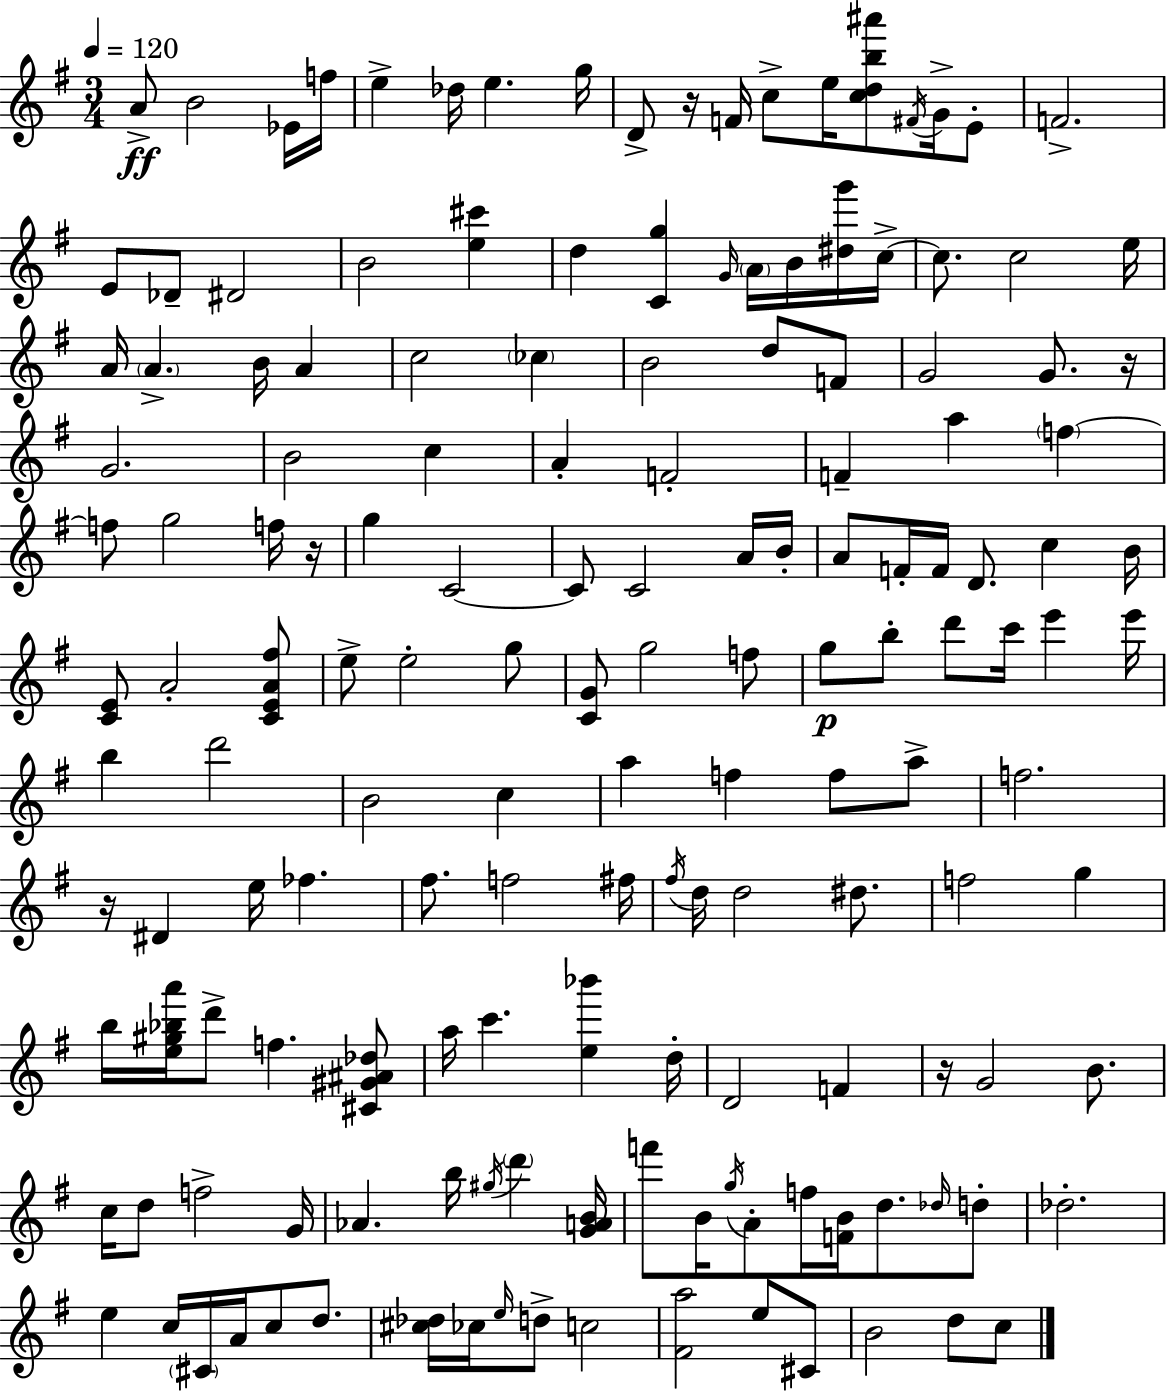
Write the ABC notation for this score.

X:1
T:
M:3/4
L:1/8
Q:1/4=120
K:G
!ff!!accent!A B4 _E/2 =f/2 | !accent!e2 _d/2 e3 g/2 | !accent!D z/2 =F/2 !accent!c e/2 [cdb^a'] {/^F/2} !accent!G/2 .E | !accent!=F6 |
E !tenuto!_D ^D4 | B4 [e^c']2 | d2 [Cg]2 {G/2} A/2 B/2 [^dg']/2 !accent!c/2- | c3/2 c4 e/2 |
A/2 !accent!A3 B/2 A2 | c4 _c2 | B4 d =F | G4 G3/2 z/2 |
G6 | B4 c2 | .A2 .=F4 | !tenuto!=F2 a2 =f2- |
=f g4 =f/2 z/2 | g2 C4- | C C4 A/2 .B/2 | A .=F/2 =F/2 D3/2 c2 B/2 |
[CE] .A4 [CEAf] | !accent!e .e4 g | [CG] g4 =f | !p!g .b d' c'/2 e'2 e'/2 |
b2 d'4 | B4 c2 | a2 =f2 =f !accent!a | =f6 |
z/2 ^D2 e/2 _f3 | f3/2 =f4 ^f/2 | {/f/2} d/2 d4 ^d3/2 | =f4 g2 |
b/2 [e^g_ba']/2 !accent!d' =f3 [^C^G^A_d] | a/2 c'3 [e_b']2 .d/2 | D4 =F2 | z/2 G4 B3/2 |
c/2 d !accent!=f4 G/2 | _A3 b/2 {/^g/2} d'2 [=G=AB]/2 | =f' B/2 {/g/2} .A =f/2 [=FB]/2 d3/2 {_d/2} .=d | ._d6 |
e2 c/2 ^C/2 A/2 =c d3/2 | [^c_d]/2 _c/2 {e/2} !accent!=d =c4 | [Fa]4 e ^C | B4 d c |]